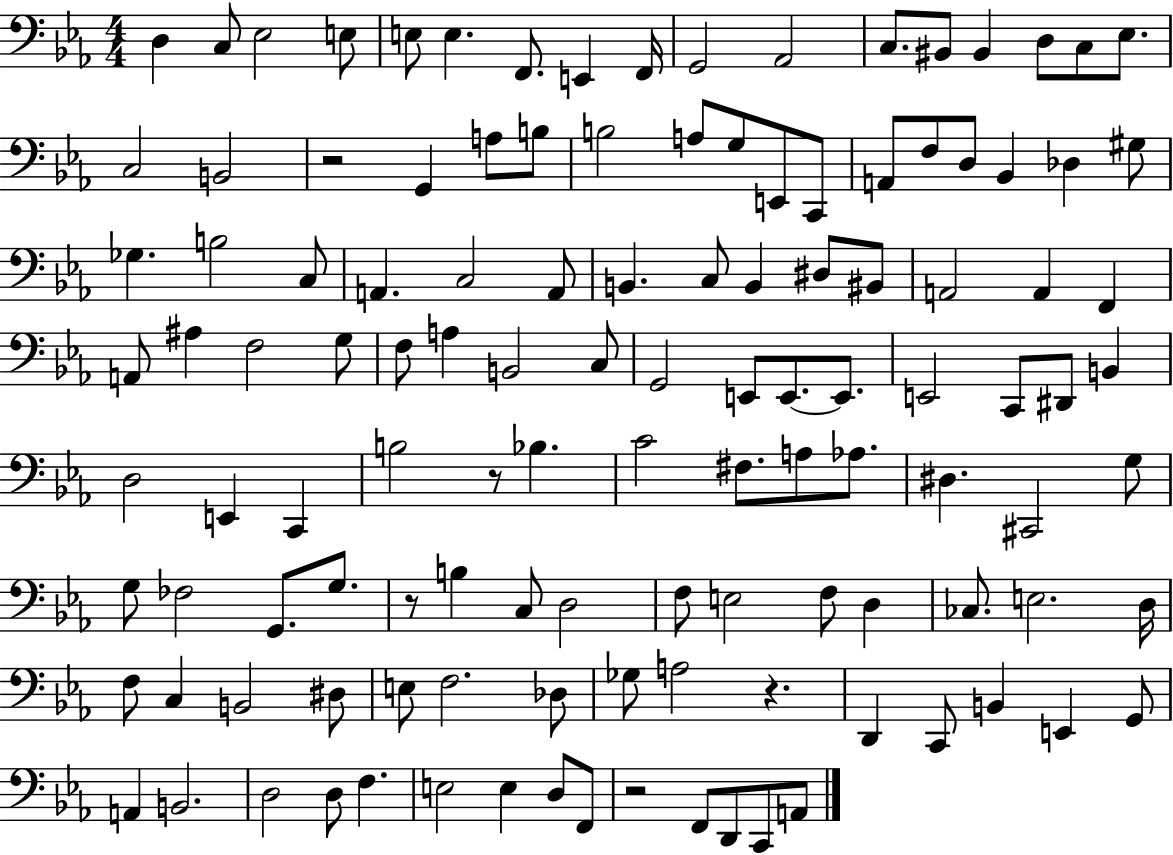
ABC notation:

X:1
T:
M:4/4
L:1/8
K:Eb clef=bass
D,2 C, E,4 =E, | =E, =E,3 F,,3/2 =E,,2 F,,/2 | G,,4 A,,4 | C,3/2 ^B,, ^B,,2 D, C, E,3/2 |
C,4 =B,,4 | z4 G,,2 =A, =B, | =B,4 =A, G, =E,, C,, | =A,, F, D, B,,2 _D,2 ^G, |
_G,3 =B,4 C, | =A,,3 C,4 =A,, | =B,,3 C, =B,,2 ^D, ^B,, | =A,,4 =A,,2 F,,2 |
=A,, ^A,2 F,4 G, | F, =A,2 =B,,4 C, | G,,4 =E,, =E,,3/2- =E,,3/2 | =E,,4 C,, ^D,, =B,,2 |
D,4 =E,,2 C,,2 | =B,4 z _B,3 | C4 ^F,3/2 =A, _A,3/2 | ^D,3 ^C,,4 G, |
G, _F,4 G,,3/2 G,3/2 | z =B,2 C, D,4 | F, =E,4 F, D,2 | _C,3/2 =E,6 D,/2 |
F, C,2 =B,,4 ^D, | =E, F,6 _D, | _G, =A,4 z3 | D,,2 C,, =B,,2 =E,,2 G,, |
=A,,2 =B,,6 | D,4 D, F,3 | =E,4 =E,2 D, F,, | z4 F,, D,, C,, =A,, |]